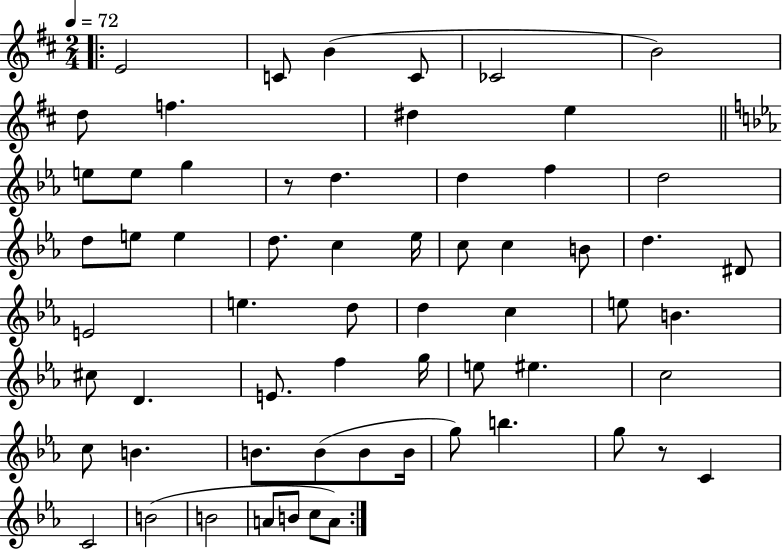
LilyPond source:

{
  \clef treble
  \numericTimeSignature
  \time 2/4
  \key d \major
  \tempo 4 = 72
  \repeat volta 2 { \bar ".|:" e'2 | c'8 b'4( c'8 | ces'2 | b'2) | \break d''8 f''4. | dis''4 e''4 | \bar "||" \break \key c \minor e''8 e''8 g''4 | r8 d''4. | d''4 f''4 | d''2 | \break d''8 e''8 e''4 | d''8. c''4 ees''16 | c''8 c''4 b'8 | d''4. dis'8 | \break e'2 | e''4. d''8 | d''4 c''4 | e''8 b'4. | \break cis''8 d'4. | e'8. f''4 g''16 | e''8 eis''4. | c''2 | \break c''8 b'4. | b'8. b'8( b'8 b'16 | g''8) b''4. | g''8 r8 c'4 | \break c'2 | b'2( | b'2 | a'8 b'8 c''8 a'8) | \break }
}